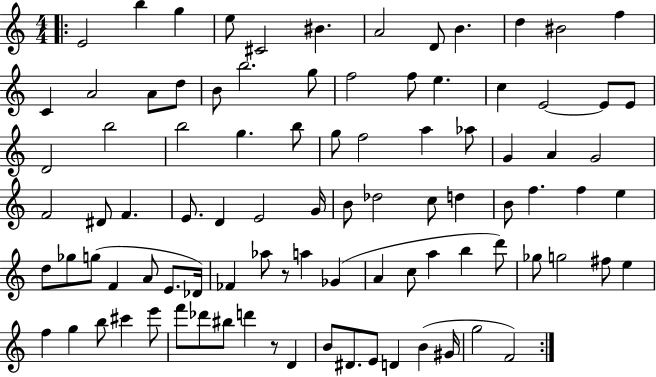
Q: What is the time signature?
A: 4/4